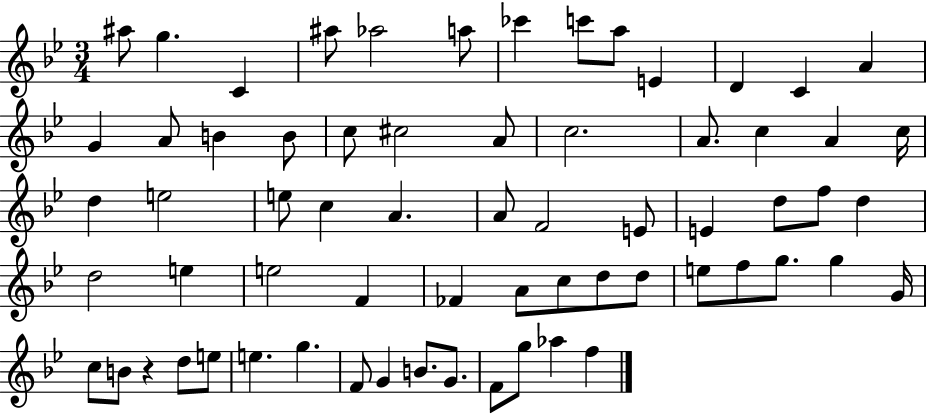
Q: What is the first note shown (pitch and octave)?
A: A#5